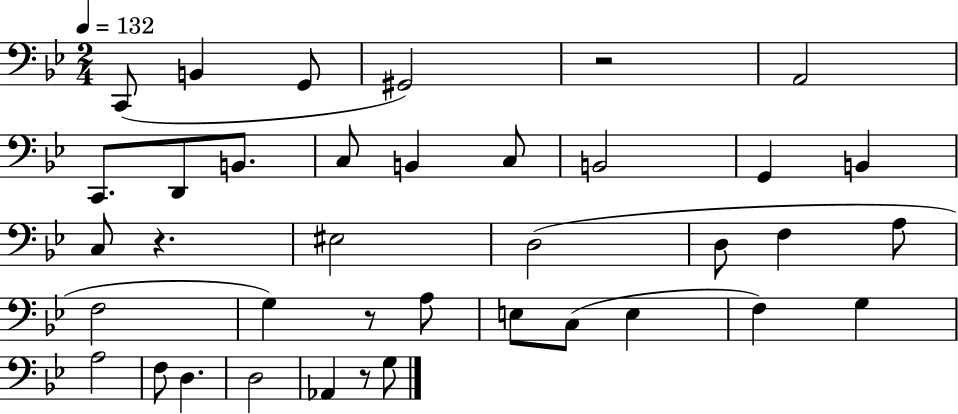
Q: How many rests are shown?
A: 4